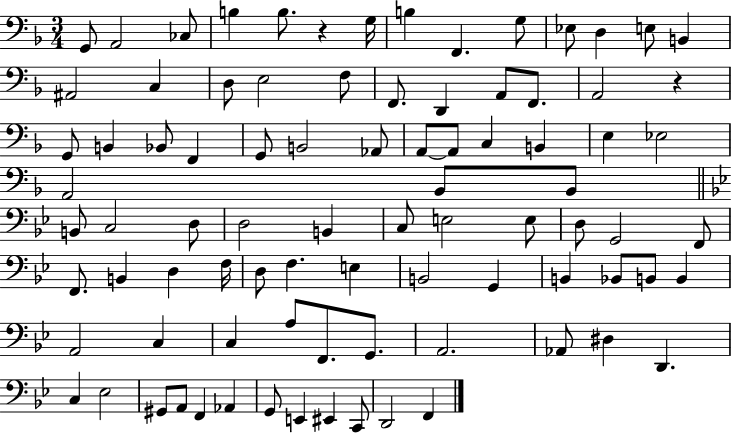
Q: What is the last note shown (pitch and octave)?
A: F2